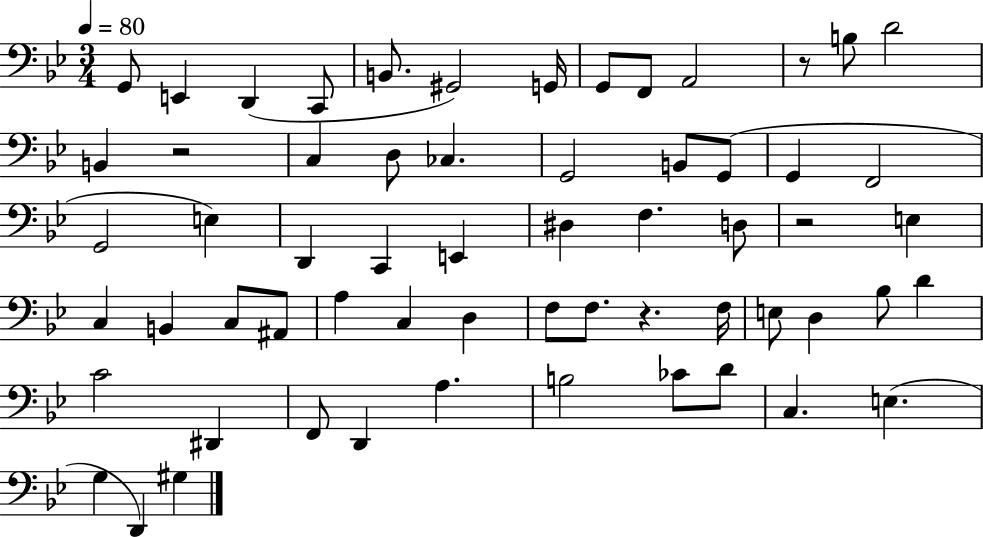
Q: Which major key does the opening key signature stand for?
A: Bb major